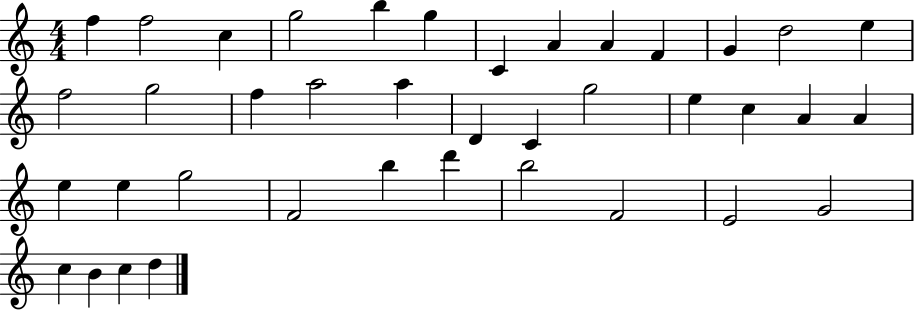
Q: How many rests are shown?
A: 0